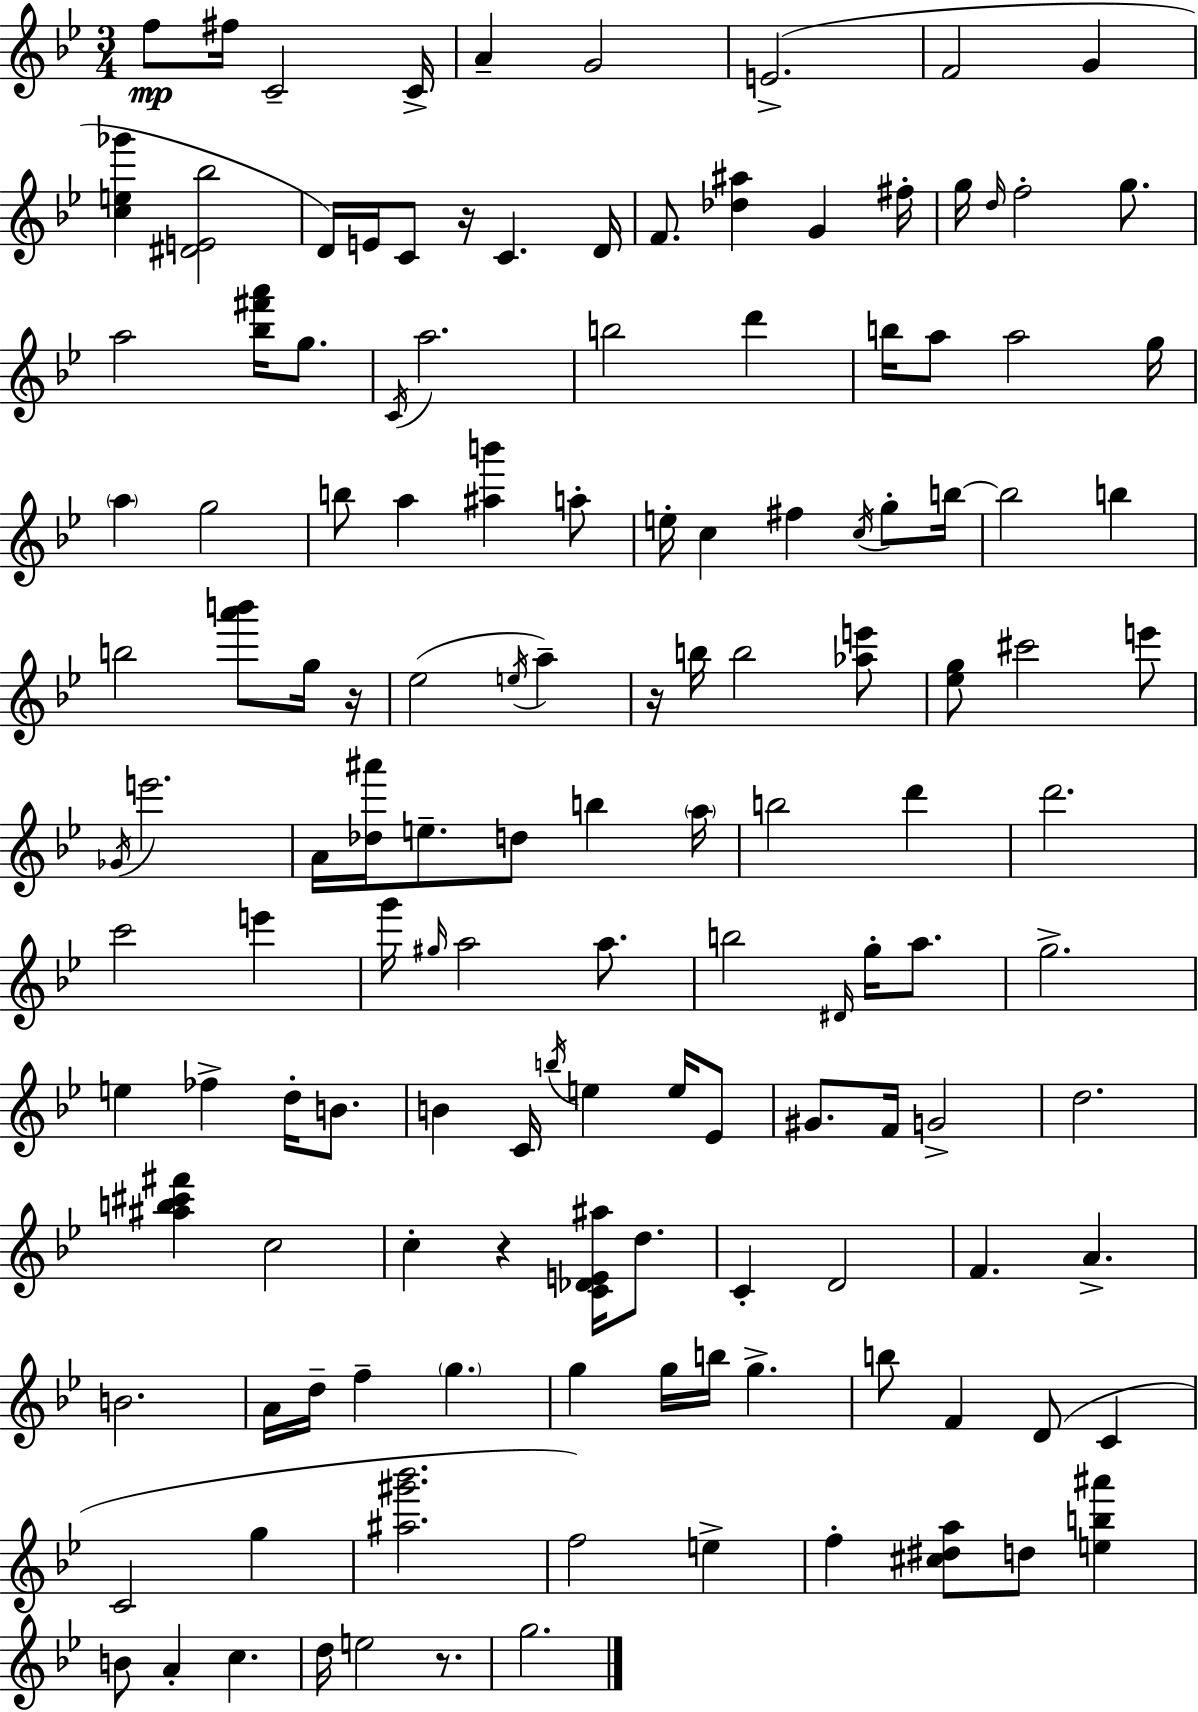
F5/e F#5/s C4/h C4/s A4/q G4/h E4/h. F4/h G4/q [C5,E5,Gb6]/q [D#4,E4,Bb5]/h D4/s E4/s C4/e R/s C4/q. D4/s F4/e. [Db5,A#5]/q G4/q F#5/s G5/s {D5/s} F5/h G5/e. A5/h [Bb5,F#6,A6]/s G5/e. {C4/s} A5/h. B5/h D6/q B5/s A5/e A5/h G5/s A5/q G5/h B5/e A5/q [A#5,B6]/q A5/e E5/s C5/q F#5/q {C5/s} G5/e B5/s B5/h B5/q B5/h [A6,B6]/e G5/s R/s Eb5/h {E5/s} A5/q R/s B5/s B5/h [Ab5,E6]/e [Eb5,G5]/e C#6/h E6/e {Gb4/s} E6/h. A4/s [Db5,A#6]/s E5/e. D5/e B5/q A5/s B5/h D6/q D6/h. C6/h E6/q G6/s {G#5/s} A5/h A5/e. B5/h {D#4/s} G5/s A5/e. G5/h. E5/q Fb5/q D5/s B4/e. B4/q C4/s {B5/s} E5/q E5/s Eb4/e G#4/e. F4/s G4/h D5/h. [A#5,B5,C#6,F#6]/q C5/h C5/q R/q [C4,Db4,E4,A#5]/s D5/e. C4/q D4/h F4/q. A4/q. B4/h. A4/s D5/s F5/q G5/q. G5/q G5/s B5/s G5/q. B5/e F4/q D4/e C4/q C4/h G5/q [A#5,G#6,Bb6]/h. F5/h E5/q F5/q [C#5,D#5,A5]/e D5/e [E5,B5,A#6]/q B4/e A4/q C5/q. D5/s E5/h R/e. G5/h.